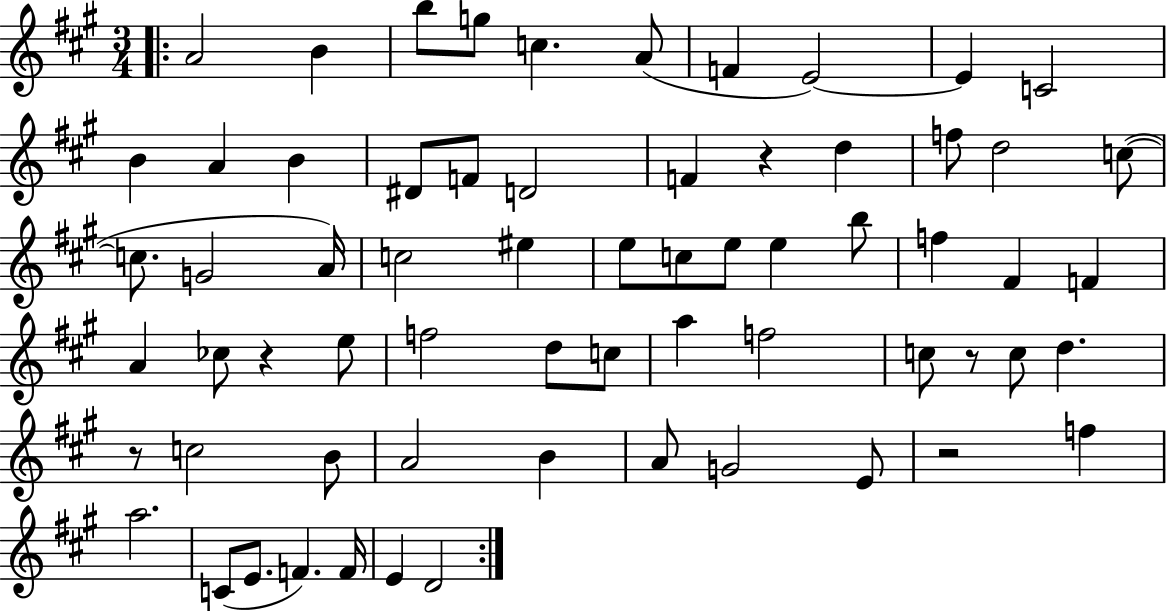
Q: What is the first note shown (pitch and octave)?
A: A4